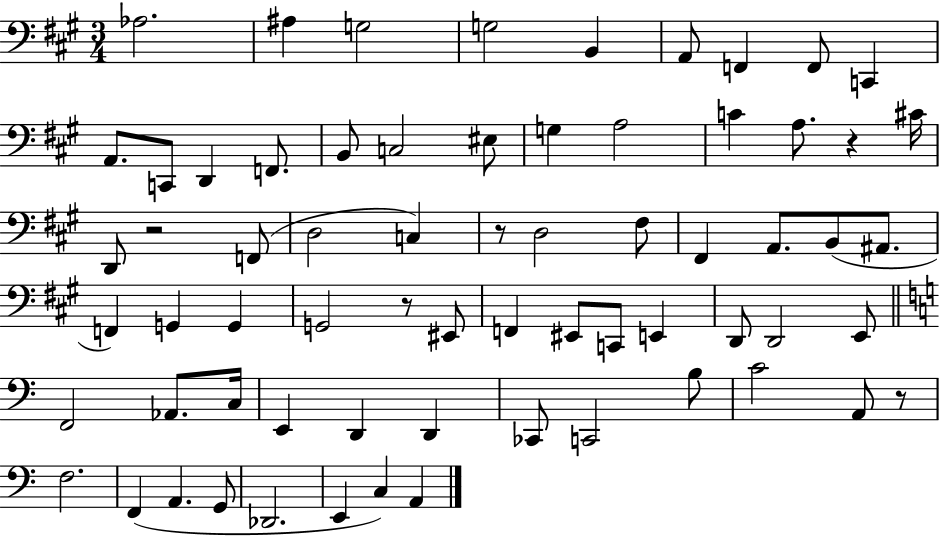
{
  \clef bass
  \numericTimeSignature
  \time 3/4
  \key a \major
  aes2. | ais4 g2 | g2 b,4 | a,8 f,4 f,8 c,4 | \break a,8. c,8 d,4 f,8. | b,8 c2 eis8 | g4 a2 | c'4 a8. r4 cis'16 | \break d,8 r2 f,8( | d2 c4) | r8 d2 fis8 | fis,4 a,8. b,8( ais,8. | \break f,4) g,4 g,4 | g,2 r8 eis,8 | f,4 eis,8 c,8 e,4 | d,8 d,2 e,8 | \break \bar "||" \break \key c \major f,2 aes,8. c16 | e,4 d,4 d,4 | ces,8 c,2 b8 | c'2 a,8 r8 | \break f2. | f,4( a,4. g,8 | des,2. | e,4 c4) a,4 | \break \bar "|."
}